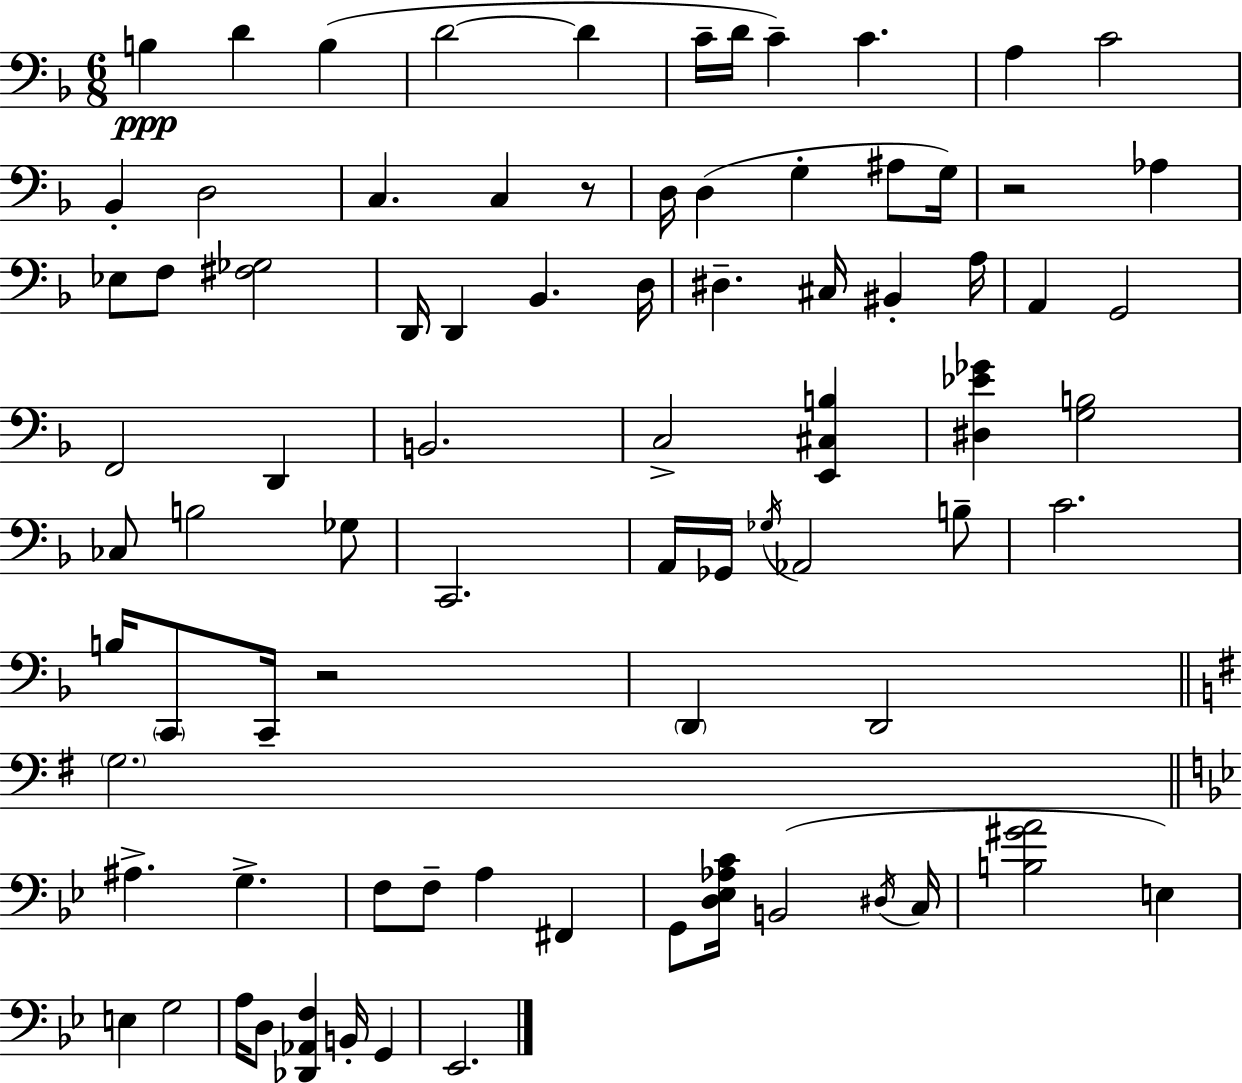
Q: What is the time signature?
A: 6/8